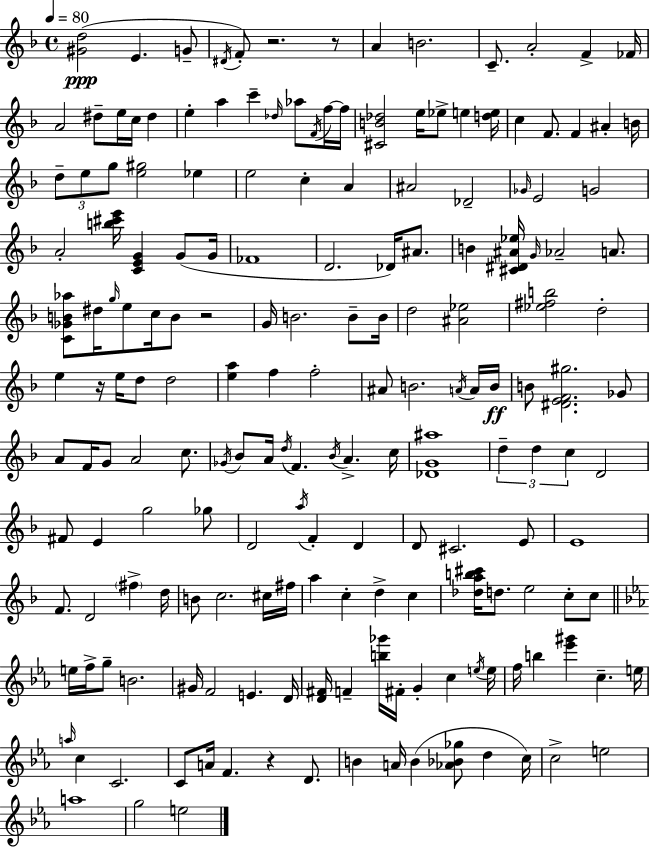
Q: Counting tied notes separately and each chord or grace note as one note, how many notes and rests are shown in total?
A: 181